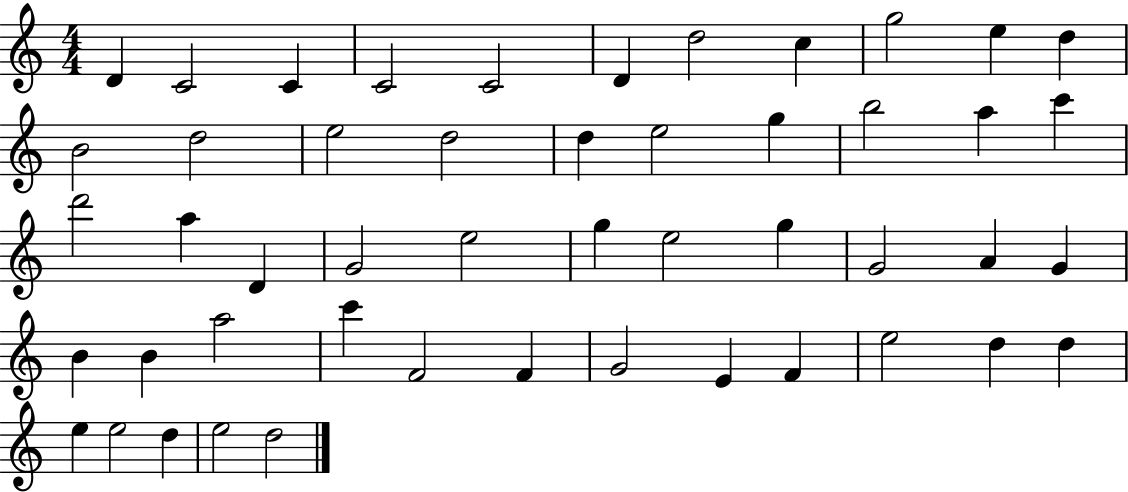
{
  \clef treble
  \numericTimeSignature
  \time 4/4
  \key c \major
  d'4 c'2 c'4 | c'2 c'2 | d'4 d''2 c''4 | g''2 e''4 d''4 | \break b'2 d''2 | e''2 d''2 | d''4 e''2 g''4 | b''2 a''4 c'''4 | \break d'''2 a''4 d'4 | g'2 e''2 | g''4 e''2 g''4 | g'2 a'4 g'4 | \break b'4 b'4 a''2 | c'''4 f'2 f'4 | g'2 e'4 f'4 | e''2 d''4 d''4 | \break e''4 e''2 d''4 | e''2 d''2 | \bar "|."
}